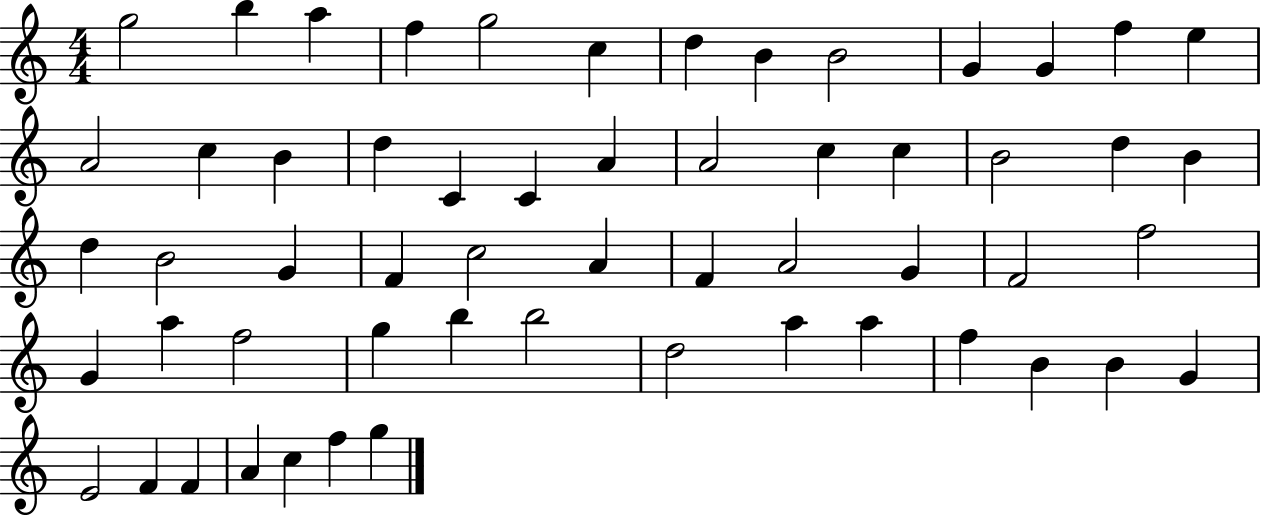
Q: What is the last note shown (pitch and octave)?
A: G5